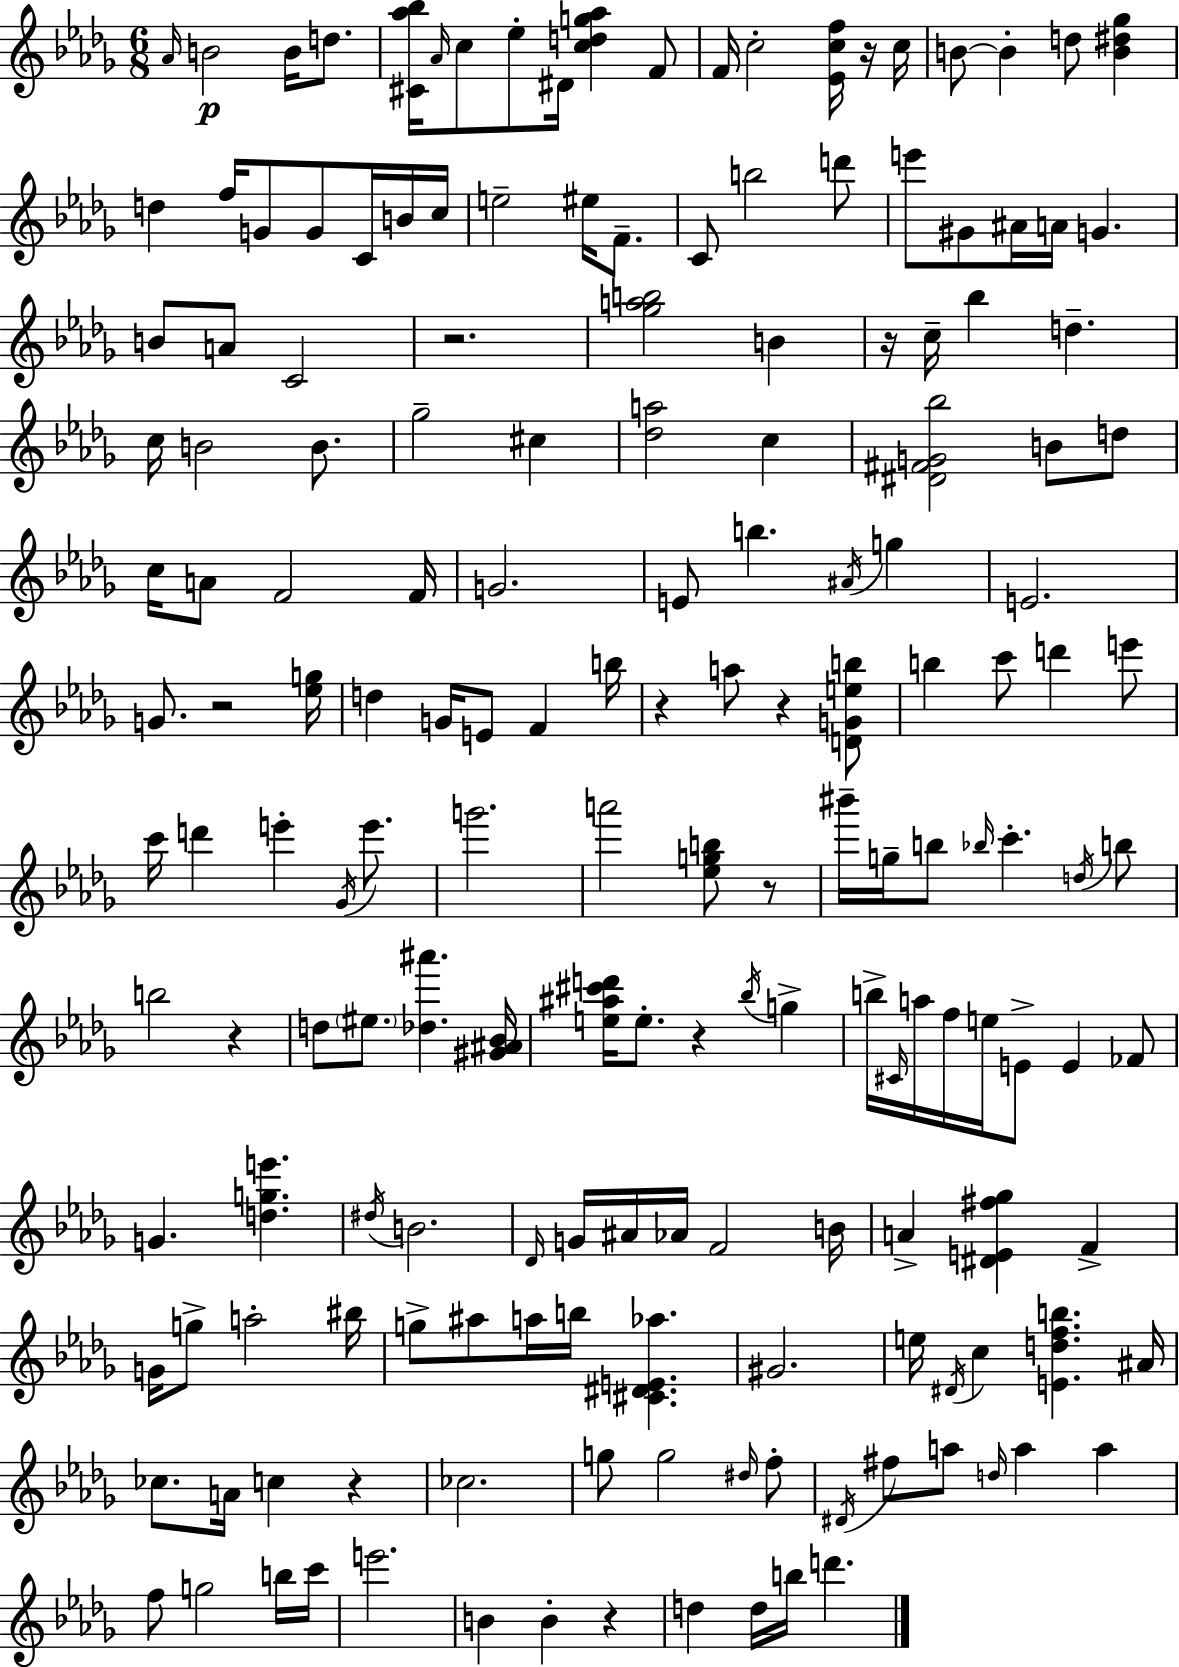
{Ab4/s} B4/h B4/s D5/e. [C#4,Ab5,Bb5]/s {Ab4/s} C5/e Eb5/e D#4/s [C5,D5,G5,Ab5]/q F4/e F4/s C5/h [Eb4,C5,F5]/s R/s C5/s B4/e B4/q D5/e [B4,D#5,Gb5]/q D5/q F5/s G4/e G4/e C4/s B4/s C5/s E5/h E#5/s F4/e. C4/e B5/h D6/e E6/e G#4/e A#4/s A4/s G4/q. B4/e A4/e C4/h R/h. [Gb5,A5,B5]/h B4/q R/s C5/s Bb5/q D5/q. C5/s B4/h B4/e. Gb5/h C#5/q [Db5,A5]/h C5/q [D#4,F#4,G4,Bb5]/h B4/e D5/e C5/s A4/e F4/h F4/s G4/h. E4/e B5/q. {A#4/s} G5/q E4/h. G4/e. R/h [Eb5,G5]/s D5/q G4/s E4/e F4/q B5/s R/q A5/e R/q [D4,G4,E5,B5]/e B5/q C6/e D6/q E6/e C6/s D6/q E6/q {Gb4/s} E6/e. G6/h. A6/h [Eb5,G5,B5]/e R/e B#6/s G5/s B5/e {Bb5/s} C6/q. {D5/s} B5/e B5/h R/q D5/e E#5/e. [Db5,A#6]/q. [G#4,A#4,Bb4]/s [E5,A#5,C#6,D6]/s E5/e. R/q {Bb5/s} G5/q B5/s {C#4/s} A5/s F5/s E5/s E4/e E4/q Fb4/e G4/q. [D5,G5,E6]/q. {D#5/s} B4/h. {Db4/s} G4/s A#4/s Ab4/s F4/h B4/s A4/q [D#4,E4,F#5,Gb5]/q F4/q G4/s G5/e A5/h B#5/s G5/e A#5/e A5/s B5/s [C#4,D#4,E4,Ab5]/q. G#4/h. E5/s {D#4/s} C5/q [E4,D5,F5,B5]/q. A#4/s Cb5/e. A4/s C5/q R/q Cb5/h. G5/e G5/h {D#5/s} F5/e {D#4/s} F#5/e A5/e {D5/s} A5/q A5/q F5/e G5/h B5/s C6/s E6/h. B4/q B4/q R/q D5/q D5/s B5/s D6/q.